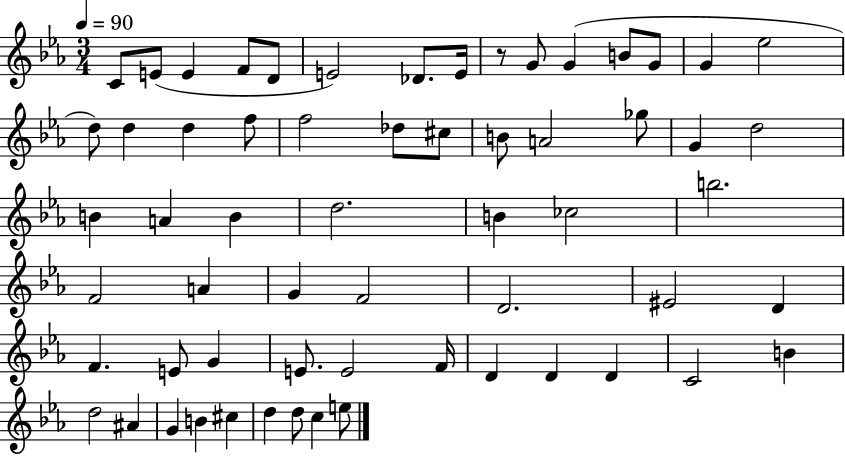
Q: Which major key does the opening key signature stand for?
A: Eb major